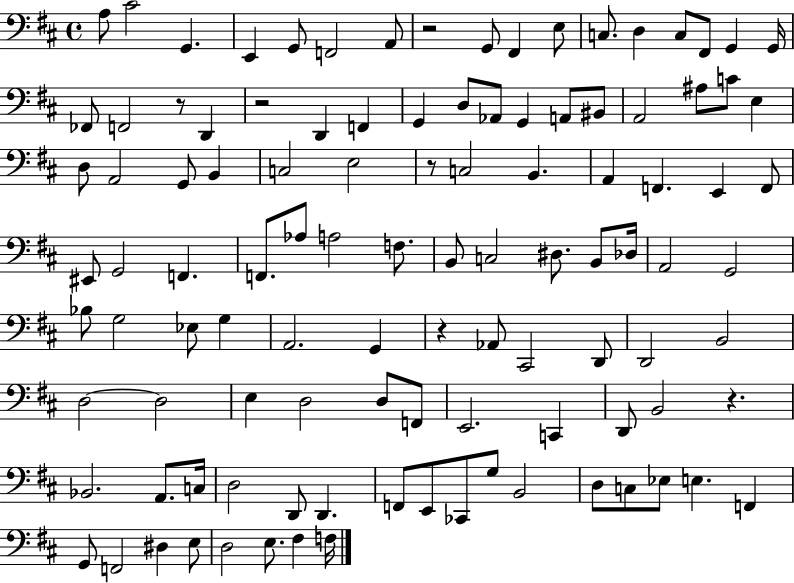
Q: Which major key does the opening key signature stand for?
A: D major